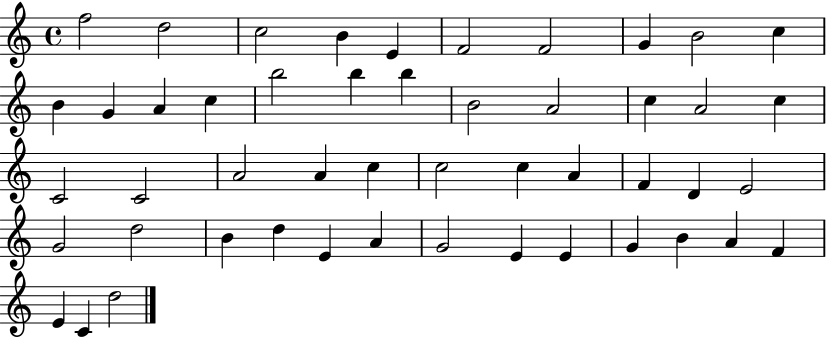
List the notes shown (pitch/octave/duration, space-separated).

F5/h D5/h C5/h B4/q E4/q F4/h F4/h G4/q B4/h C5/q B4/q G4/q A4/q C5/q B5/h B5/q B5/q B4/h A4/h C5/q A4/h C5/q C4/h C4/h A4/h A4/q C5/q C5/h C5/q A4/q F4/q D4/q E4/h G4/h D5/h B4/q D5/q E4/q A4/q G4/h E4/q E4/q G4/q B4/q A4/q F4/q E4/q C4/q D5/h